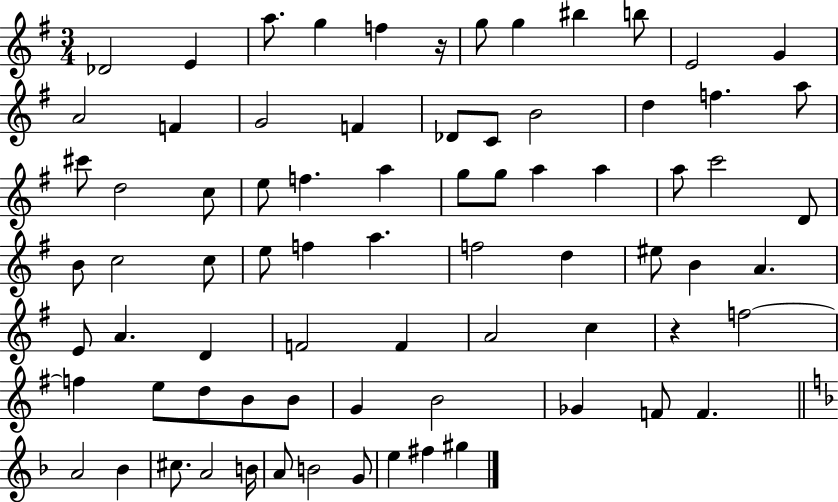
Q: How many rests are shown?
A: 2